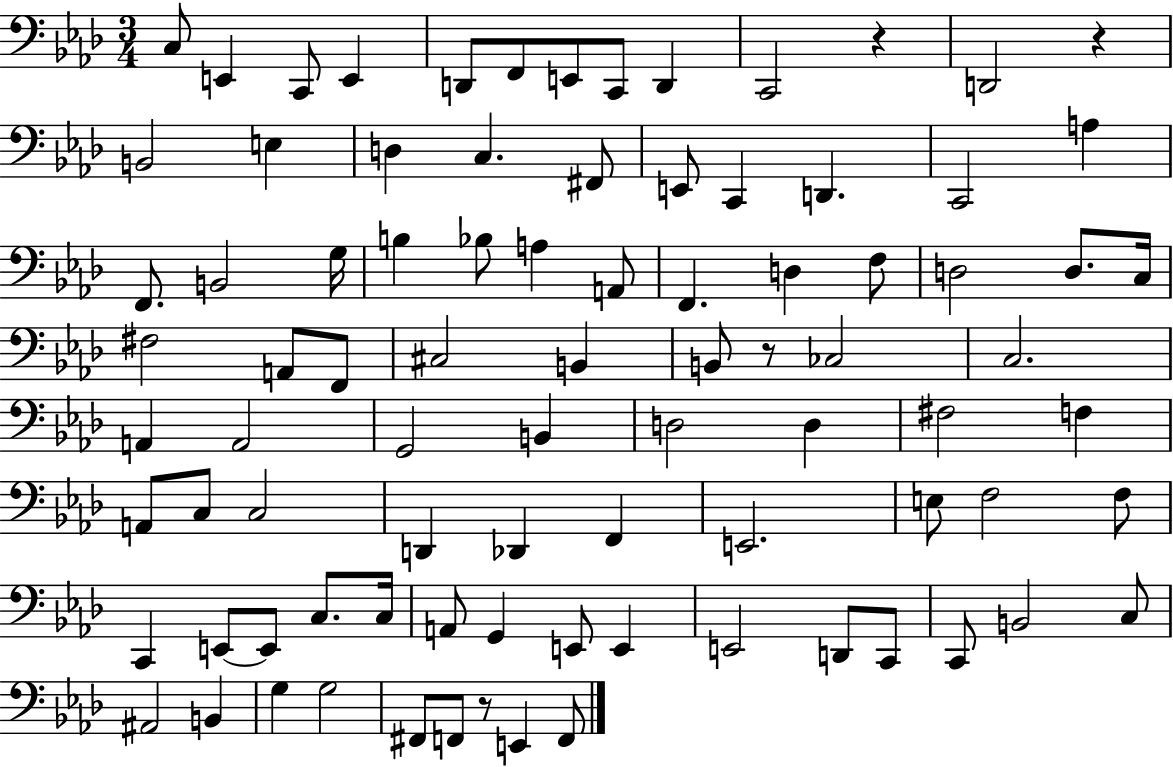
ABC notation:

X:1
T:
M:3/4
L:1/8
K:Ab clef=bass
C, =E,,2 C,, =E,,2 | =D,, F,, =E,, C,, =D,,2 | C,,4 z2 | =D,,4 z2 |
=B,,4 =E,2 | =D,2 C,3 ^F,, | =E,, C,,2 =D,,3 | C,,4 =A,2 |
F,,3/2 =B,,4 G,/2 | =B,2 _B, =A,2 =A,, | F,,3 =D,2 F, | =D,4 =D,3/2 C,/2 |
^F,4 =A,, =F,, | ^C,4 =B,,2 | =B,, z _C,4 | C,6 |
=A,,2 =A,,4 | G,,4 =B,,2 | =D,4 =D,2 | ^F,4 =F,2 |
=A,, C, C,4 | =D,,2 _D,,2 F,,2 | =E,,6 | =E, F,4 F, |
C,,2 =E,,- =E,, C,3/2 C,/2 | =A,, G,,2 =E,, =E,,2 | =E,,4 =D,, C,, | C,, =B,,4 C, |
^A,,4 =B,,2 | G,2 G,4 | ^F,, =F,, z =E,,2 =F,, |]